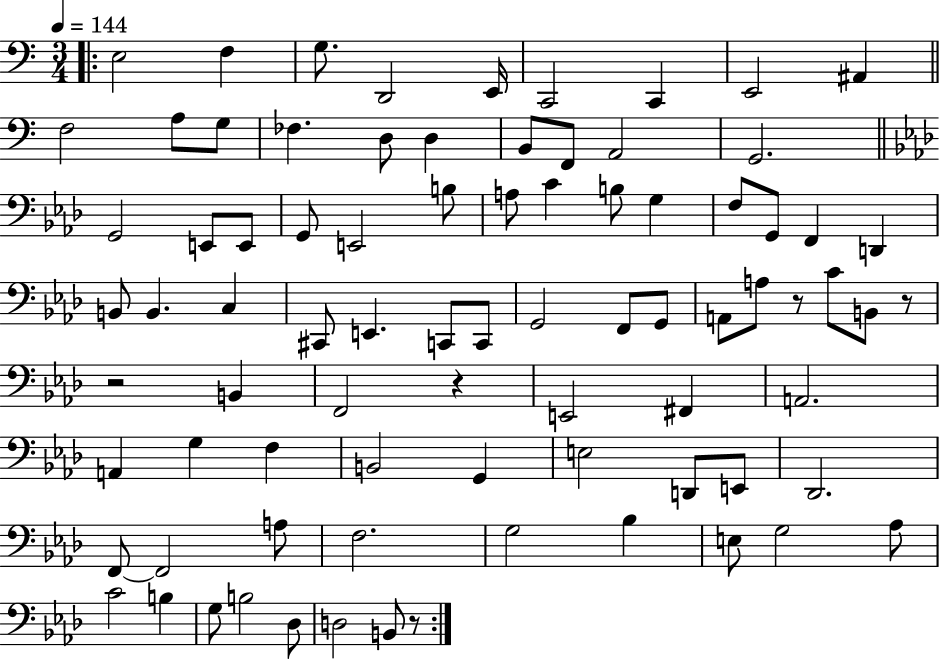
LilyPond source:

{
  \clef bass
  \numericTimeSignature
  \time 3/4
  \key c \major
  \tempo 4 = 144
  \repeat volta 2 { \bar ".|:" e2 f4 | g8. d,2 e,16 | c,2 c,4 | e,2 ais,4 | \break \bar "||" \break \key a \minor f2 a8 g8 | fes4. d8 d4 | b,8 f,8 a,2 | g,2. | \break \bar "||" \break \key aes \major g,2 e,8 e,8 | g,8 e,2 b8 | a8 c'4 b8 g4 | f8 g,8 f,4 d,4 | \break b,8 b,4. c4 | cis,8 e,4. c,8 c,8 | g,2 f,8 g,8 | a,8 a8 r8 c'8 b,8 r8 | \break r2 b,4 | f,2 r4 | e,2 fis,4 | a,2. | \break a,4 g4 f4 | b,2 g,4 | e2 d,8 e,8 | des,2. | \break f,8~ f,2 a8 | f2. | g2 bes4 | e8 g2 aes8 | \break c'2 b4 | g8 b2 des8 | d2 b,8 r8 | }
}